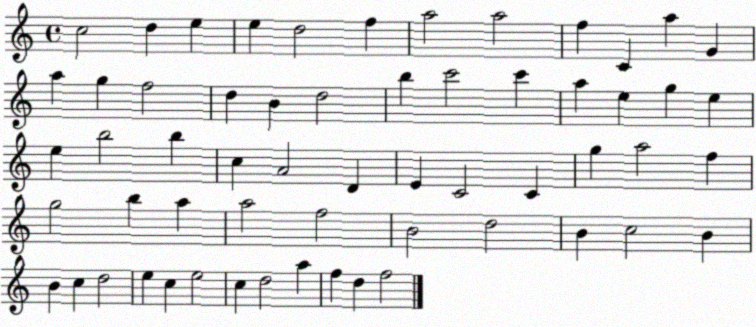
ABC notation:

X:1
T:
M:C
L:1/8
K:C
c4 d2 e2 | e2 d4 f2 | a4 a4 | f2 C2 a2 G2 |
a2 g2 f4 | d2 B2 d4 | b2 c'4 c'2 | a2 e2 g2 e2 |
e2 b4 b2 | c2 A4 D2 | E2 C4 C2 | g2 a4 f2 |
g4 b2 a2 | a4 f4 | B4 d4 | B2 c4 B2 |
B2 c2 d4 | e2 c2 e4 | c2 d4 a2 | f2 d2 f4 |]